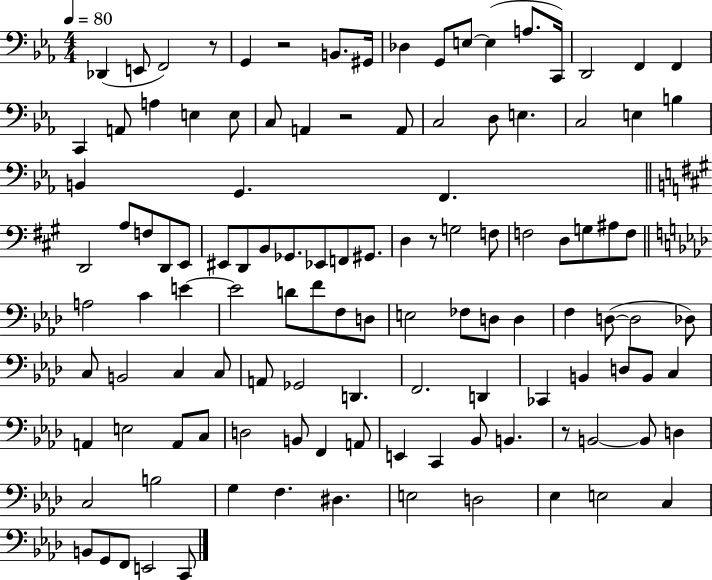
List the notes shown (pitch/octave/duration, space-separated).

Db2/q E2/e F2/h R/e G2/q R/h B2/e. G#2/s Db3/q G2/e E3/e E3/q A3/e. C2/s D2/h F2/q F2/q C2/q A2/e A3/q E3/q E3/e C3/e A2/q R/h A2/e C3/h D3/e E3/q. C3/h E3/q B3/q B2/q G2/q. F2/q. D2/h A3/e F3/e D2/e E2/e E#2/e D2/e B2/e Gb2/e. Eb2/e F2/e G#2/e. D3/q R/e G3/h F3/e F3/h D3/e G3/e A#3/e F3/e A3/h C4/q E4/q E4/h D4/e F4/e F3/e D3/e E3/h Fb3/e D3/e D3/q F3/q D3/e D3/h Db3/e C3/e B2/h C3/q C3/e A2/e Gb2/h D2/q. F2/h. D2/q Cb2/q B2/q D3/e B2/e C3/q A2/q E3/h A2/e C3/e D3/h B2/e F2/q A2/e E2/q C2/q Bb2/e B2/q. R/e B2/h B2/e D3/q C3/h B3/h G3/q F3/q. D#3/q. E3/h D3/h Eb3/q E3/h C3/q B2/e G2/e F2/e E2/h C2/e